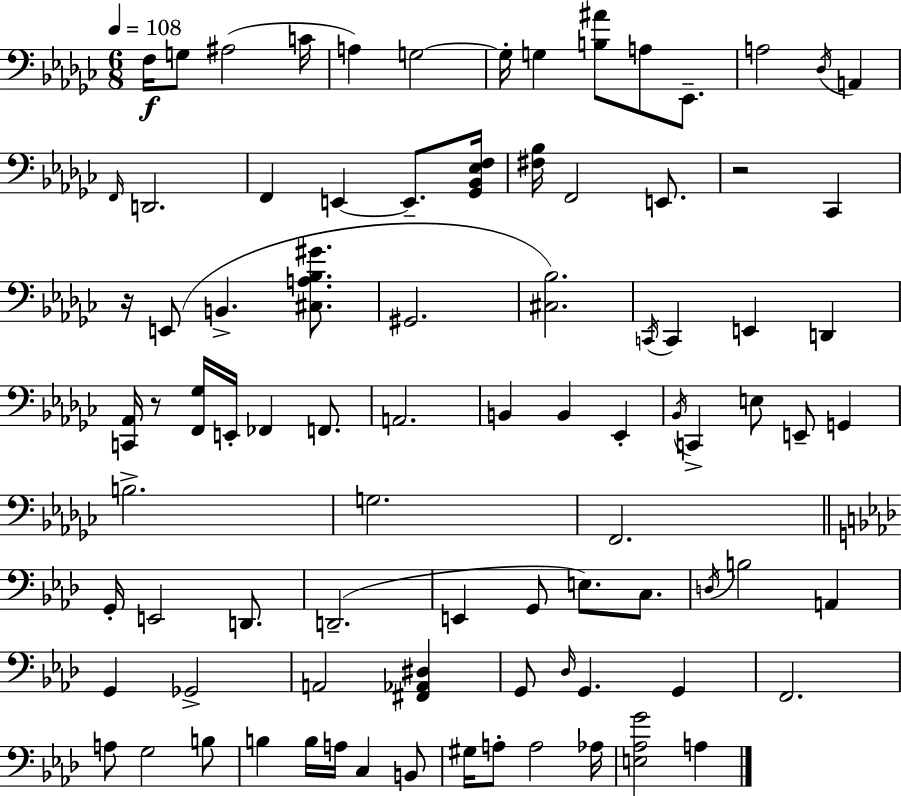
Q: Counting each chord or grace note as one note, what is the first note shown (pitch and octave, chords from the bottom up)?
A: F3